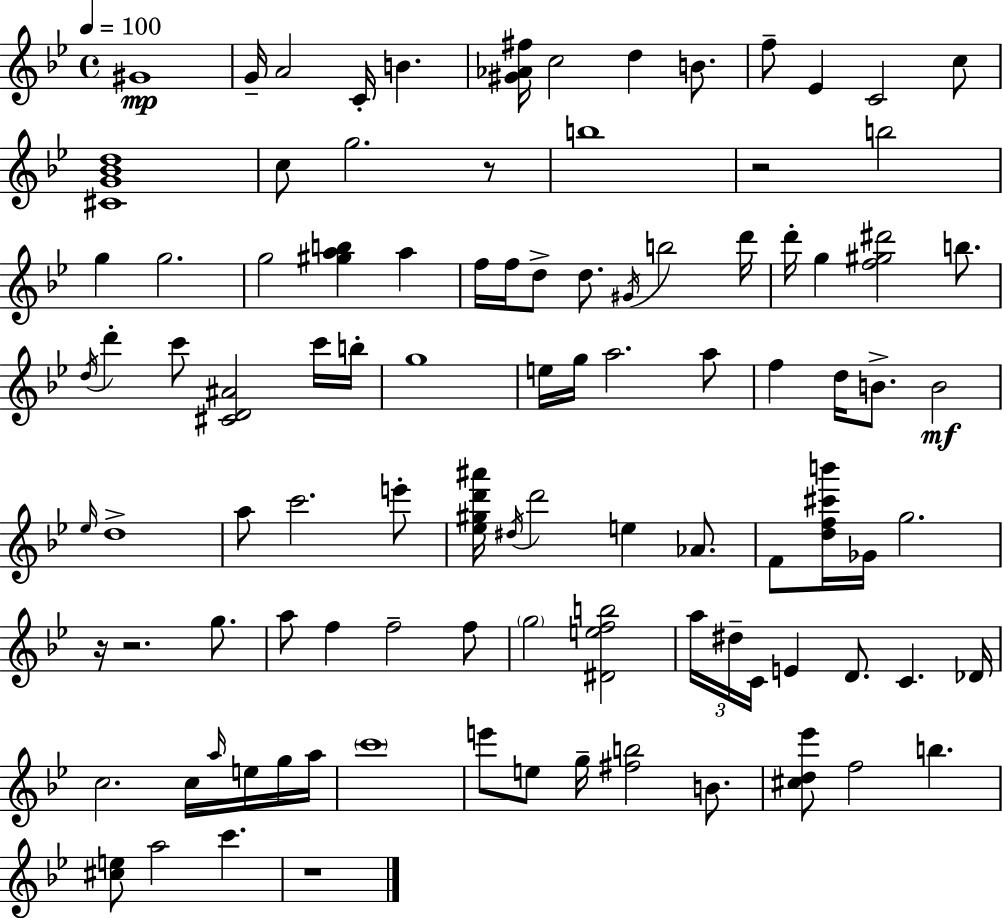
X:1
T:
M:C
L:1/8
Q:1/4=100
K:Bb
!mp!^G8 | !tenuto!G/2 A4 .C/2 =B3 | [^G_A^f]/2 c4 d2 =B3/2 | !tenuto!f E2 C4 c |
[^CGBd]8 | c g6 z | =b8 | z4 =b4 |
g2 g6 | g4 [^ga=b]2 a2 | f/2 f/2 !accent!d d3/2 {/^G/2} =b4 d'/2 | .d'/2 g2 [f^g^d']4 =b3/2 |
{/d/2} .d'2 c' [^CD^A]4 =c'/2 .=b/2 | g8 | =e/2 g/2 a6 a | f2 d/2 !accent!=B3/2 !mf!=B4 |
{e/2} !accent!d8 | a c'6 .=e' | [e^gd'^a']/2 {/^d/2} =d'4 =e2 _A3/2 | F [df^c'=b']/2 _G/2 =g6 |
z/2 z6 g3/2 | a f2 !tenuto!f4 f | g4 [^D=ef=b]4 | (3a/2 !tenuto!^d/2 C/2 =E2 =D3/2 C3 _D/2 |
c6 c/2 {a/2} =e/2 g/2 a/2 | c'8 | =e' =e !tenuto!g/2 [^f=b]4 =B3/2 | [^cde'] f4 =b3 |
[^c=e] a4 =c'3 | z8 |]